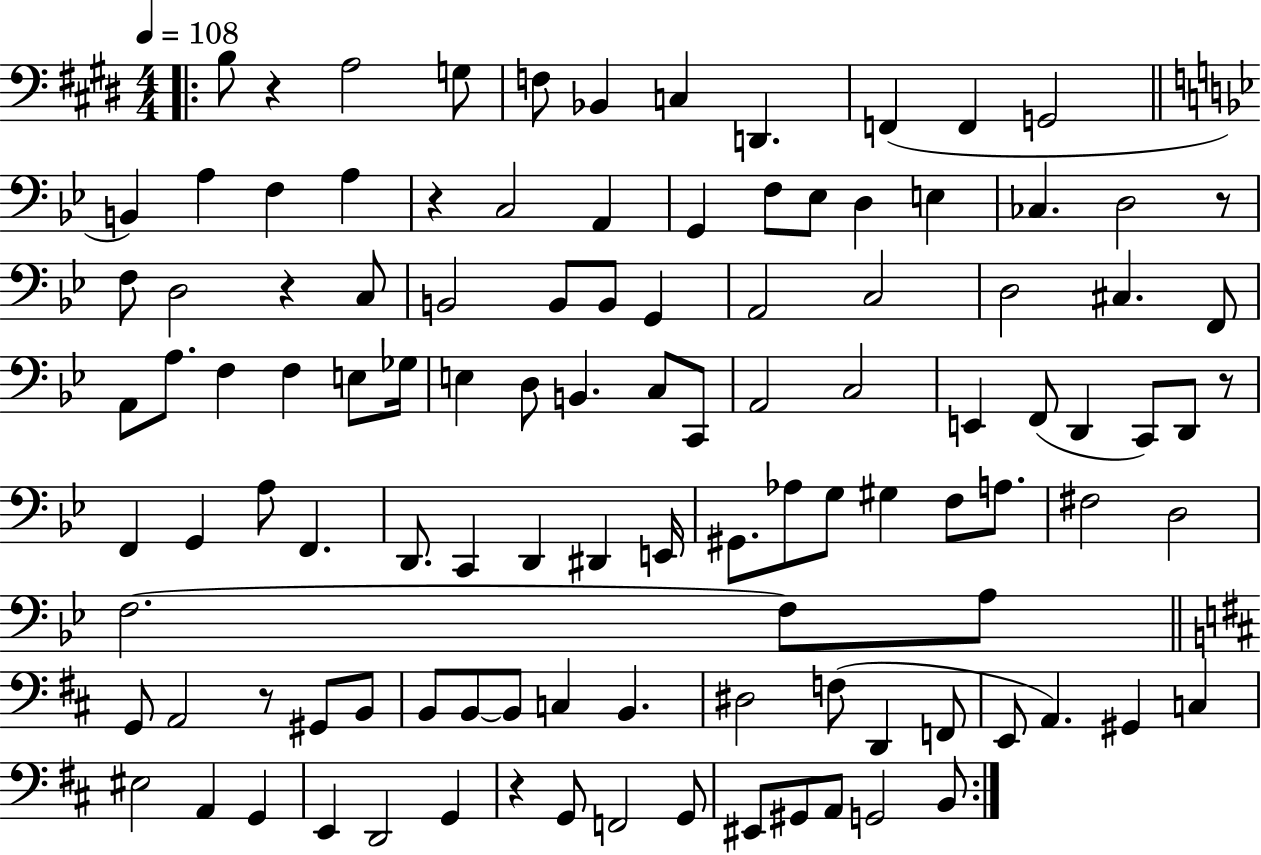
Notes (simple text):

B3/e R/q A3/h G3/e F3/e Bb2/q C3/q D2/q. F2/q F2/q G2/h B2/q A3/q F3/q A3/q R/q C3/h A2/q G2/q F3/e Eb3/e D3/q E3/q Cb3/q. D3/h R/e F3/e D3/h R/q C3/e B2/h B2/e B2/e G2/q A2/h C3/h D3/h C#3/q. F2/e A2/e A3/e. F3/q F3/q E3/e Gb3/s E3/q D3/e B2/q. C3/e C2/e A2/h C3/h E2/q F2/e D2/q C2/e D2/e R/e F2/q G2/q A3/e F2/q. D2/e. C2/q D2/q D#2/q E2/s G#2/e. Ab3/e G3/e G#3/q F3/e A3/e. F#3/h D3/h F3/h. F3/e A3/e G2/e A2/h R/e G#2/e B2/e B2/e B2/e B2/e C3/q B2/q. D#3/h F3/e D2/q F2/e E2/e A2/q. G#2/q C3/q E#3/h A2/q G2/q E2/q D2/h G2/q R/q G2/e F2/h G2/e E#2/e G#2/e A2/e G2/h B2/e